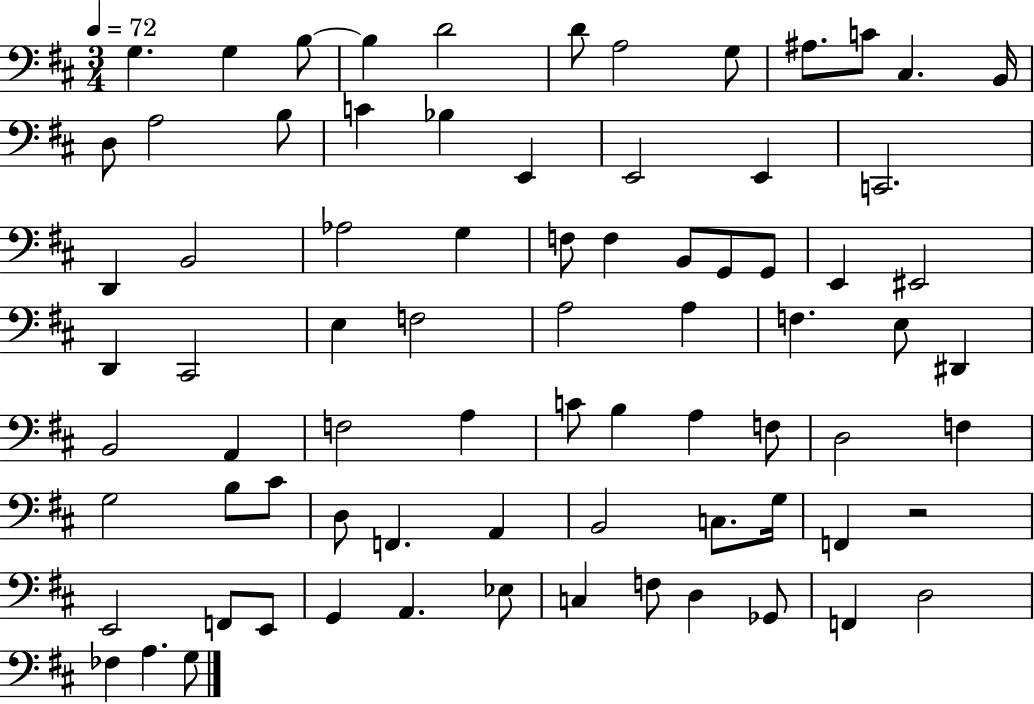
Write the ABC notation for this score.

X:1
T:
M:3/4
L:1/8
Q:1/4=72
K:D clef=bass
G,3 G,2 B,- | B,2 D4 | D A,4 G, | ^A,3/2 =C ^C,3 B,,/2 |
D, A,4 B, | =C2 _B,2 E,,2 | E,,4 E,,2 | =C,,6 |
D,,2 B,,4 | _A,4 G,2 | =F, =F,2 B,, G,, G,, | E,,2 ^E,,4 |
D,,2 C,,4 | E,2 =F,4 | A,4 A,2 | =F,3 E, ^D,,2 |
B,,4 A,,2 | =F,4 A,2 | =C B,2 A,2 =F, | D,4 =F,2 |
G,4 B, C | D, =F,,3 A,,2 | B,,4 =C,3/2 G,/2 | =F,,2 z4 |
E,,4 =F,, E,, | G,,2 A,,3 _E, | =C,2 =F, D,2 _G,, | =F,,2 D,4 |
_F,2 A,3 G, |]